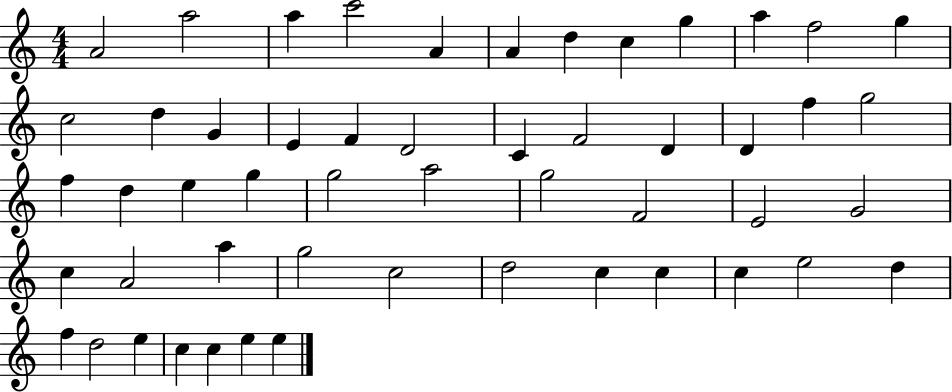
X:1
T:
M:4/4
L:1/8
K:C
A4 a4 | a2 c'4 A2 | A2 d2 c2 g2 | a2 f4 g2 |
c4 d2 G2 | E2 F2 D4 | C2 F4 D2 | D2 f2 g4 |
f2 d2 e2 g2 | g4 a4 | g4 F4 | E4 G4 |
c2 A4 a2 | g4 c4 | d4 c2 c2 | c2 e4 d2 |
f2 d4 e2 | c2 c2 e2 e2 |]